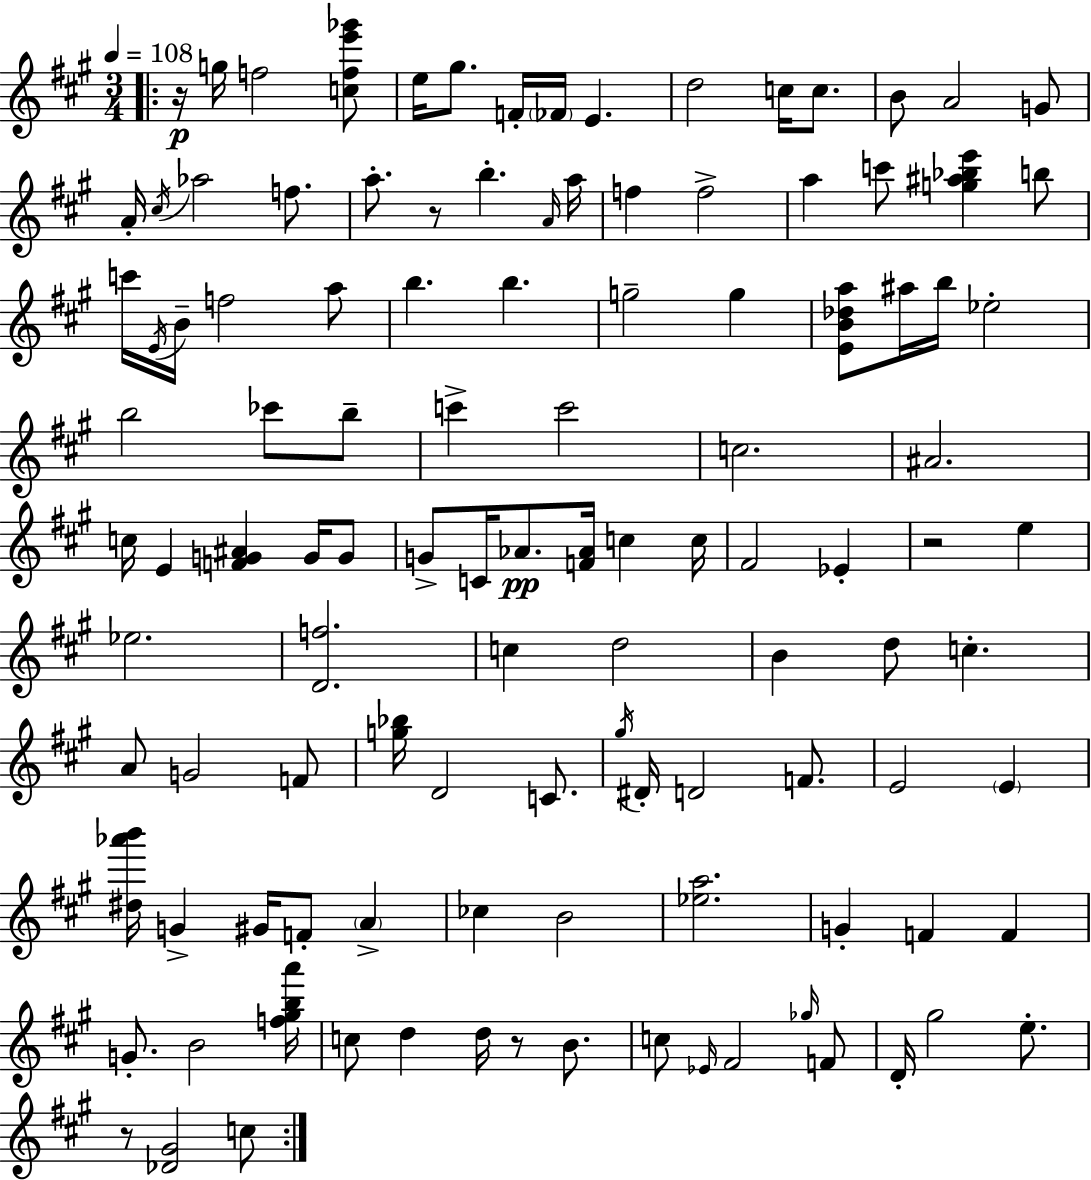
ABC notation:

X:1
T:
M:3/4
L:1/8
Q:1/4=108
K:A
|: !p!z/2 =g/2 =f4 [=c=fe'_g'] | e/2 g3/2 .=F/2 _F/2 E3 | d4 =c/2 =c3/2 | B A4 =G |
.A/2 {/c/2} _a4 =f3/2 | .a3/2 z .b3 {A/2} a/2 | =f2 !accent!=f4 | a2 =c' [=g^a_be']2 =b |
=c'/2 {/E/2} !tenuto!B/2 =f4 a | b3 b3 | !tenuto!=g4 =g2 | [EB_da] ^a/2 b/2 ._e4 |
b4 _c' !tenuto!b | !accent!=c'2 =c'4 | =c6 | ^A6 |
=c/2 E2 [=F=G^A]2 =G/2 =G | !accent!=G =C/2 !pp!_A3/2 [=F_A]/2 =c2 =c/2 | F4 ._E2 | z4 e2 |
_e6 | [D=f]6 | =c2 d4 | B2 d .=c3 |
A =G4 =F | [=g_b]/2 D4 =C3/2 | {/g/2} .^D/2 =D4 =F3/2 | E4 E2 |
[^d_a'b']/2 !accent!=G2 ^G/2 .=F !accent!=A2 | _c2 B4 | [_ea]6 | .=G2 =F2 =F2 |
.=G3/2 B4 [=f^gba']/2 | =c d2 d/2 z B3/2 | =c {_E/2} F4 {_g/2} =F | .D/2 g4 .e3/2 |
z [_DG]4 =c :|